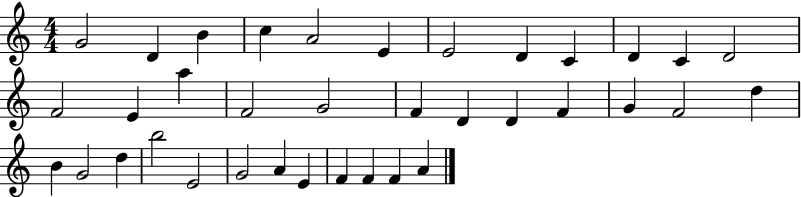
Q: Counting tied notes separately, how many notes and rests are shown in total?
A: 36